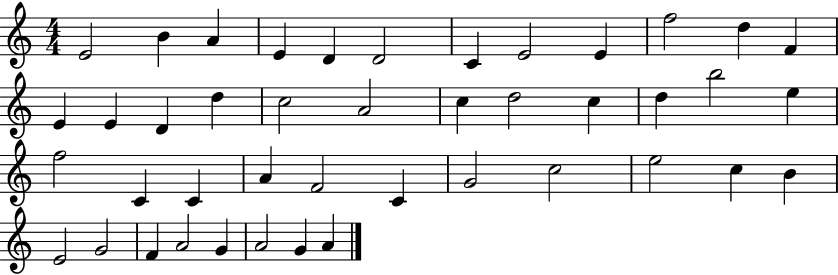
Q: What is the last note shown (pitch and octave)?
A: A4